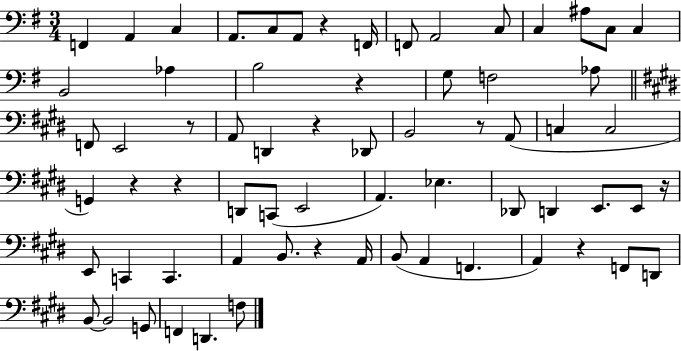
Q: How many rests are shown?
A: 10